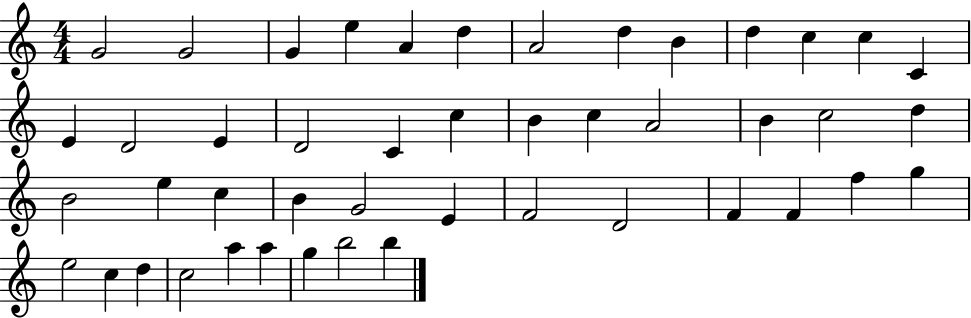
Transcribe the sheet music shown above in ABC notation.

X:1
T:
M:4/4
L:1/8
K:C
G4 G4 | G2 e2 A2 d2 | A4 d2 B2 | d2 c2 c2 C2 |
E2 D4 E2 | D4 C2 c2 | B2 c2 A4 | B2 c4 d2 |
B4 e2 c2 | B2 G4 E2 | F4 D4 | F2 F2 f2 g2 |
e4 c2 d2 | c4 a2 a2 | g2 b4 b2 |]